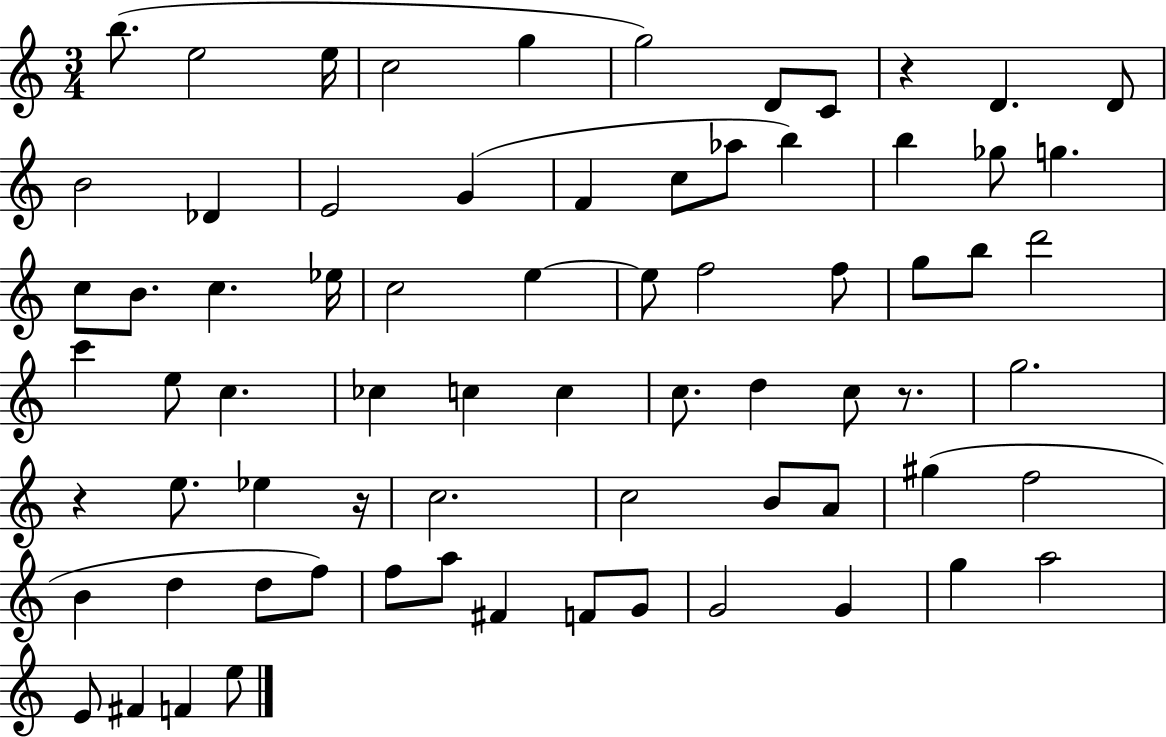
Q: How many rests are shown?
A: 4